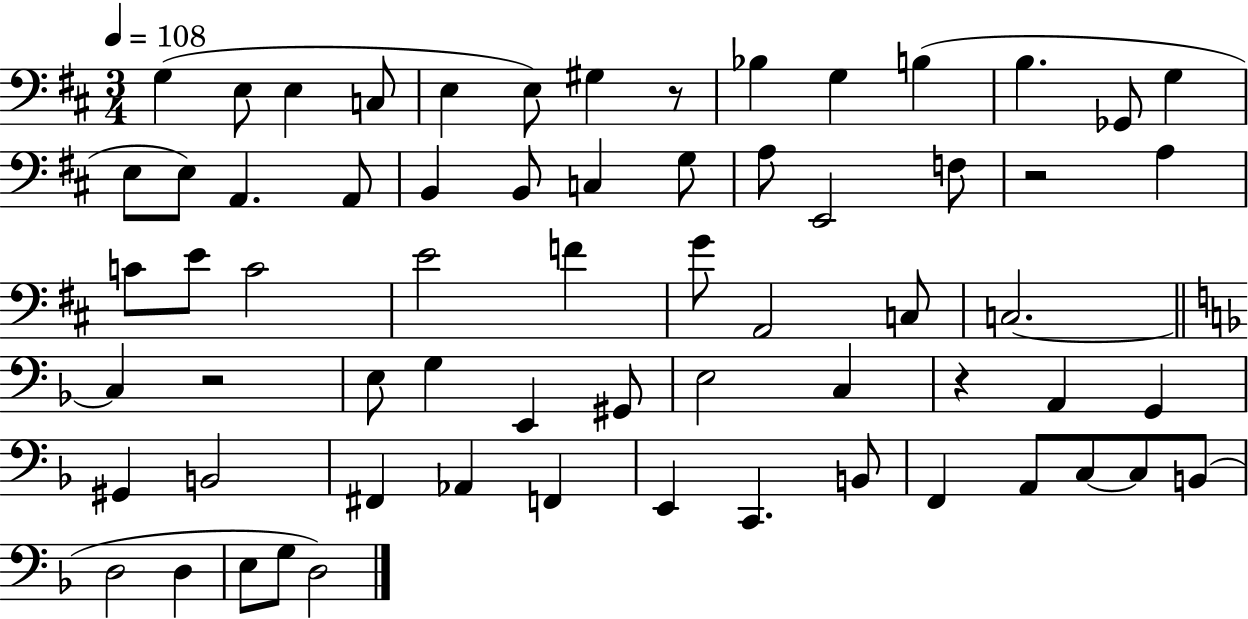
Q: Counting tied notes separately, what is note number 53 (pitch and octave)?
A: A2